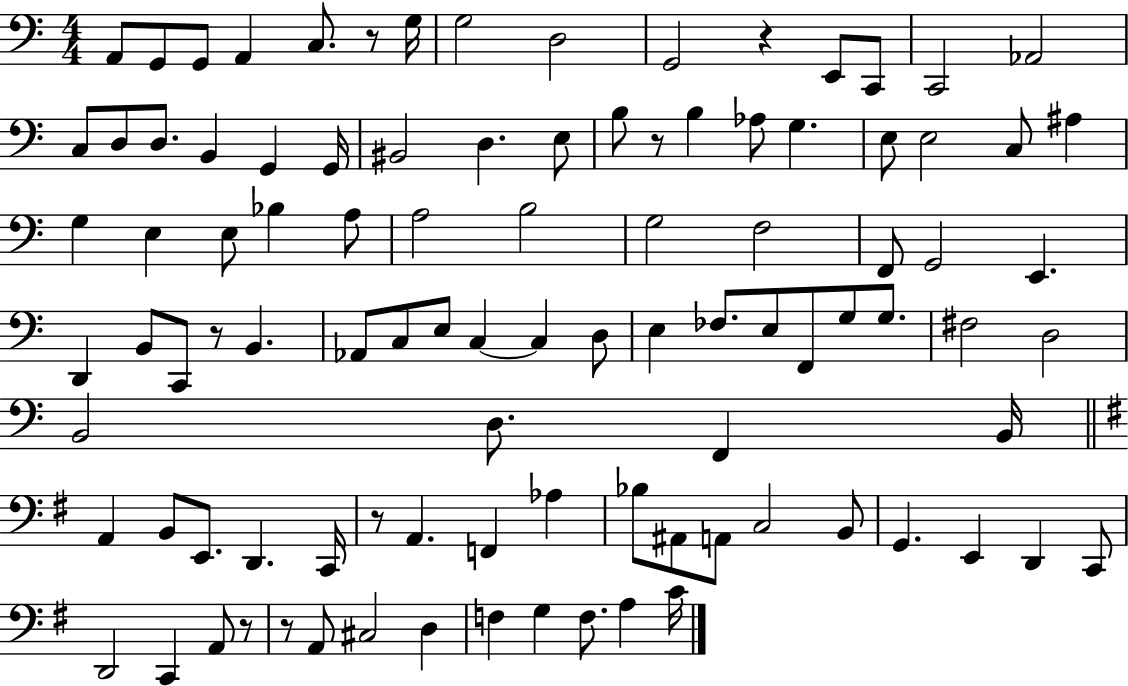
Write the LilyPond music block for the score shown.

{
  \clef bass
  \numericTimeSignature
  \time 4/4
  \key c \major
  a,8 g,8 g,8 a,4 c8. r8 g16 | g2 d2 | g,2 r4 e,8 c,8 | c,2 aes,2 | \break c8 d8 d8. b,4 g,4 g,16 | bis,2 d4. e8 | b8 r8 b4 aes8 g4. | e8 e2 c8 ais4 | \break g4 e4 e8 bes4 a8 | a2 b2 | g2 f2 | f,8 g,2 e,4. | \break d,4 b,8 c,8 r8 b,4. | aes,8 c8 e8 c4~ c4 d8 | e4 fes8. e8 f,8 g8 g8. | fis2 d2 | \break b,2 d8. f,4 b,16 | \bar "||" \break \key g \major a,4 b,8 e,8. d,4. c,16 | r8 a,4. f,4 aes4 | bes8 ais,8 a,8 c2 b,8 | g,4. e,4 d,4 c,8 | \break d,2 c,4 a,8 r8 | r8 a,8 cis2 d4 | f4 g4 f8. a4 c'16 | \bar "|."
}